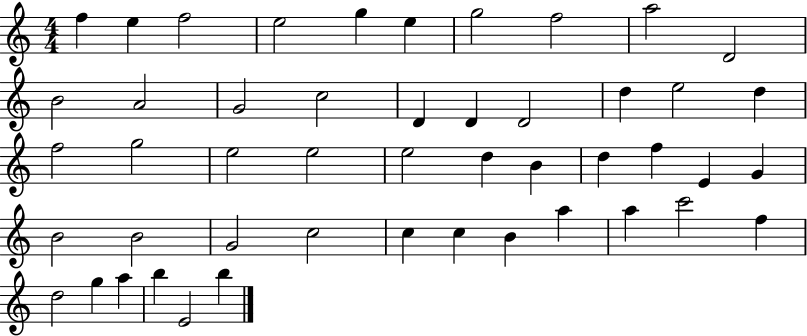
F5/q E5/q F5/h E5/h G5/q E5/q G5/h F5/h A5/h D4/h B4/h A4/h G4/h C5/h D4/q D4/q D4/h D5/q E5/h D5/q F5/h G5/h E5/h E5/h E5/h D5/q B4/q D5/q F5/q E4/q G4/q B4/h B4/h G4/h C5/h C5/q C5/q B4/q A5/q A5/q C6/h F5/q D5/h G5/q A5/q B5/q E4/h B5/q